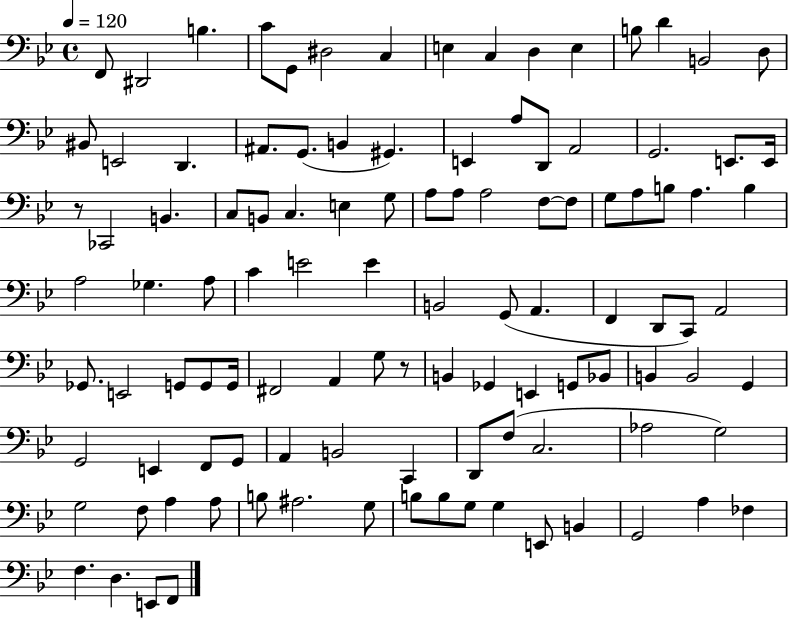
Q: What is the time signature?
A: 4/4